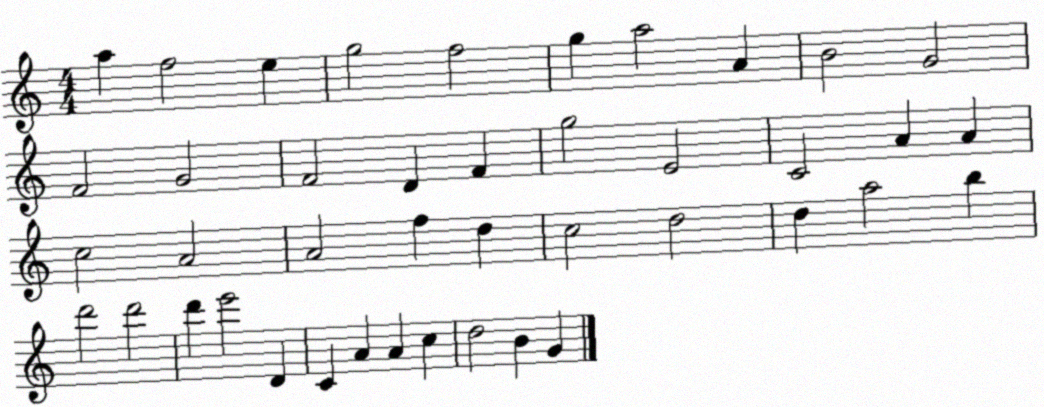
X:1
T:
M:4/4
L:1/8
K:C
a2 f4 e2 | g4 f4 | g2 a4 A2 | B4 G4 |
F4 G4 | F4 D2 F2 | g4 E4 | C4 A2 A2 |
c4 A4 | A4 f2 d2 | c4 d4 | d2 a4 b2 |
d'4 d'4 | d'2 e'4 D2 | C2 A2 A2 c2 | d4 B2 G2 |]